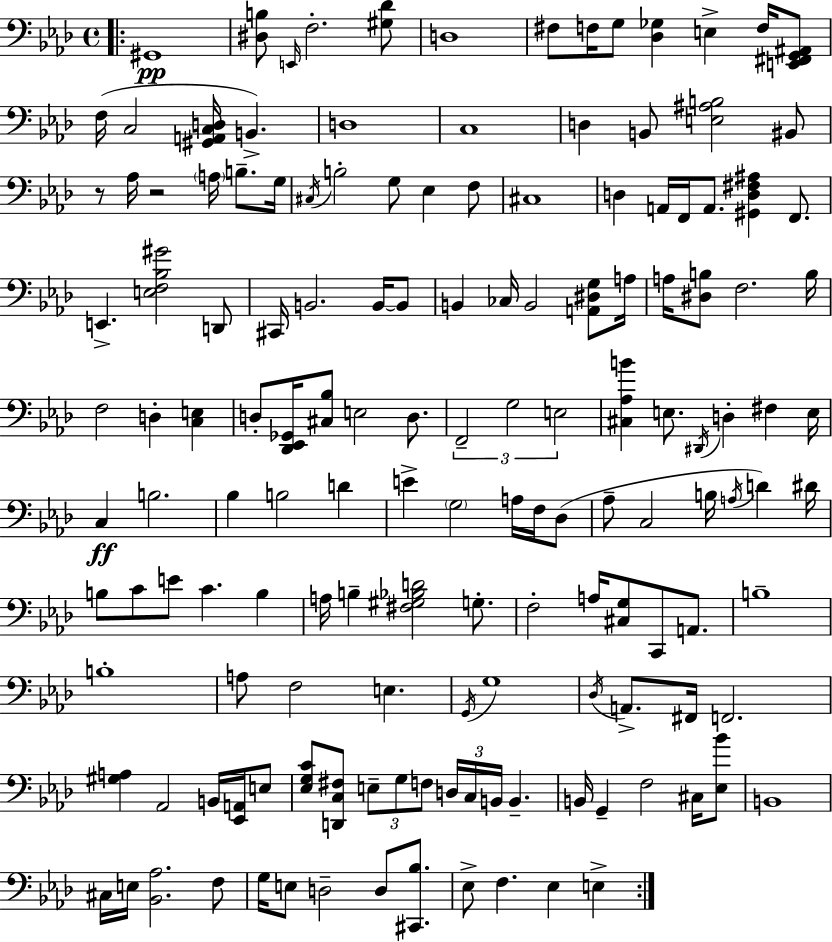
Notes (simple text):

G#2/w [D#3,B3]/e {E2/s} F3/h. [G#3,Db4]/e D3/w F#3/e F3/s G3/e [Db3,Gb3]/q E3/q F3/s [E2,F#2,G2,A#2]/e F3/s C3/h [G#2,A2,C3,D3]/s B2/q. D3/w C3/w D3/q B2/e [E3,A#3,B3]/h B#2/e R/e Ab3/s R/h A3/s B3/e. G3/s {C#3/s} B3/h G3/e Eb3/q F3/e C#3/w D3/q A2/s F2/s A2/e. [G#2,D3,F#3,A#3]/q F2/e. E2/q. [E3,F3,Bb3,G#4]/h D2/e C#2/s B2/h. B2/s B2/e B2/q Cb3/s B2/h [A2,D#3,G3]/e A3/s A3/s [D#3,B3]/e F3/h. B3/s F3/h D3/q [C3,E3]/q D3/e [Db2,Eb2,Gb2]/s [C#3,Bb3]/e E3/h D3/e. 3(F2/h G3/h E3/h) [C#3,Ab3,B4]/q E3/e. {D#2/s} D3/q F#3/q E3/s C3/q B3/h. Bb3/q B3/h D4/q E4/q G3/h A3/s F3/s Db3/e Ab3/e C3/h B3/s {A3/s} D4/q D#4/s B3/e C4/e E4/e C4/q. B3/q A3/s B3/q [F#3,G#3,Bb3,D4]/h G3/e. F3/h A3/s [C#3,G3]/e C2/e A2/e. B3/w B3/w A3/e F3/h E3/q. {G2/s} G3/w {Db3/s} A2/e. F#2/s F2/h. [G#3,A3]/q Ab2/h B2/s [Eb2,A2]/s E3/e [Eb3,G3,C4]/e [D2,C3,F#3]/e 3(E3/e G3/e F3/e) 3(D3/s C3/s B2/s) B2/q. B2/s G2/q F3/h C#3/s [Eb3,Bb4]/e B2/w C#3/s E3/s [Bb2,Ab3]/h. F3/e G3/s E3/e D3/h D3/e [C#2,Bb3]/e. Eb3/e F3/q. Eb3/q E3/q